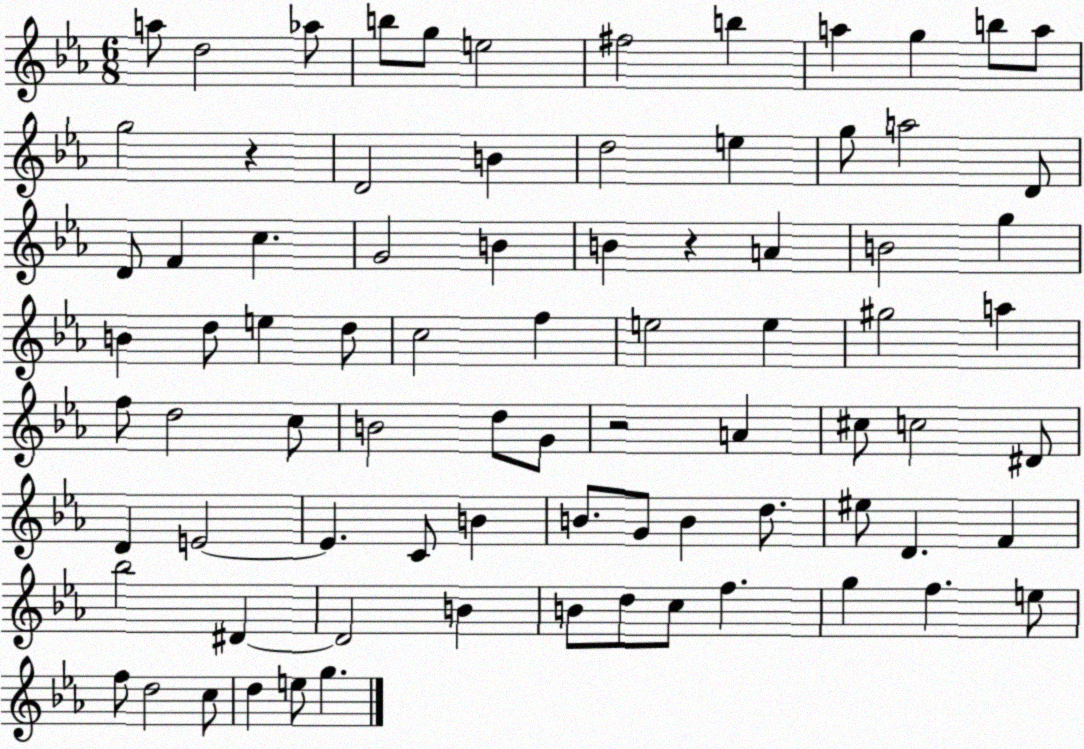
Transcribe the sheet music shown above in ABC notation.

X:1
T:
M:6/8
L:1/8
K:Eb
=a d4 _a | =b g =e4 | ^f4 =b2 | =a2 g2 =b =a |
g4 z2 | D4 =B2 | d4 =e2 | g =a4 D |
D F2 c3 | G4 =B2 | =B2 z2 =A2 | =B4 g2 |
=B2 d =e2 d | c4 f2 | =e4 =e2 | ^g4 =a2 |
f d4 c | =B4 d G | z4 =A2 | ^c =c4 ^D |
D2 =E4- | =E3 C =B2 | =B3/2 G =B2 d3/2 | ^e D3 F2 |
b4 ^D2- | ^D4 =B2 | =B d c f3 | g2 f3 =e |
f d4 c | d2 =e g3 |]